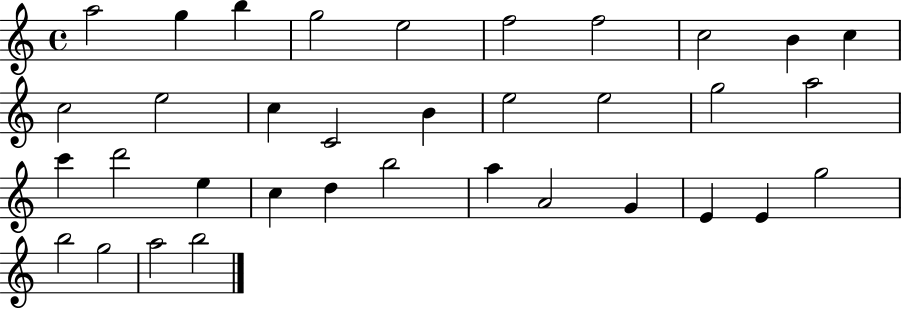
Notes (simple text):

A5/h G5/q B5/q G5/h E5/h F5/h F5/h C5/h B4/q C5/q C5/h E5/h C5/q C4/h B4/q E5/h E5/h G5/h A5/h C6/q D6/h E5/q C5/q D5/q B5/h A5/q A4/h G4/q E4/q E4/q G5/h B5/h G5/h A5/h B5/h